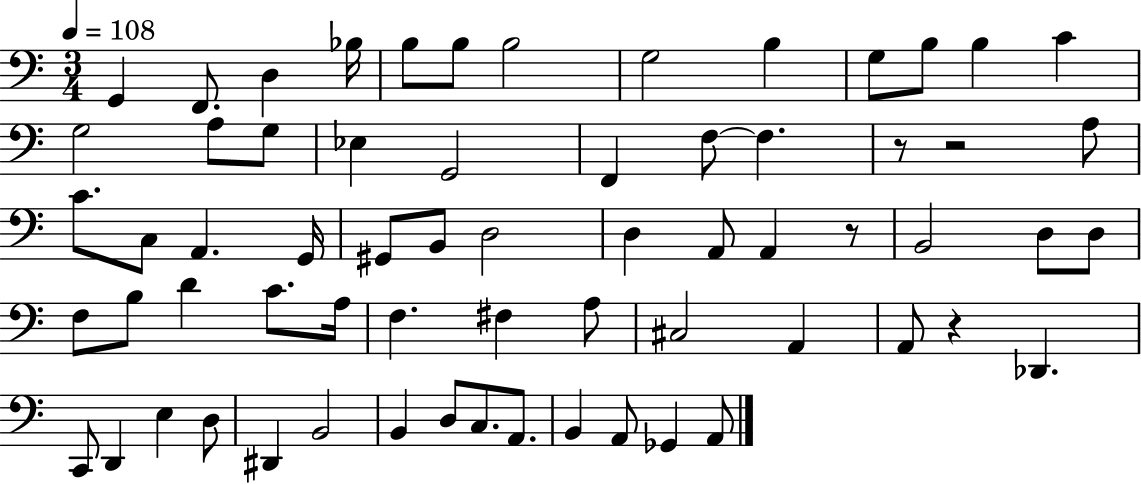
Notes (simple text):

G2/q F2/e. D3/q Bb3/s B3/e B3/e B3/h G3/h B3/q G3/e B3/e B3/q C4/q G3/h A3/e G3/e Eb3/q G2/h F2/q F3/e F3/q. R/e R/h A3/e C4/e. C3/e A2/q. G2/s G#2/e B2/e D3/h D3/q A2/e A2/q R/e B2/h D3/e D3/e F3/e B3/e D4/q C4/e. A3/s F3/q. F#3/q A3/e C#3/h A2/q A2/e R/q Db2/q. C2/e D2/q E3/q D3/e D#2/q B2/h B2/q D3/e C3/e. A2/e. B2/q A2/e Gb2/q A2/e